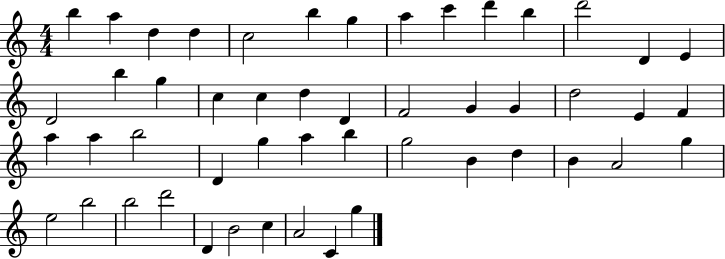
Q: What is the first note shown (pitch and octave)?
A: B5